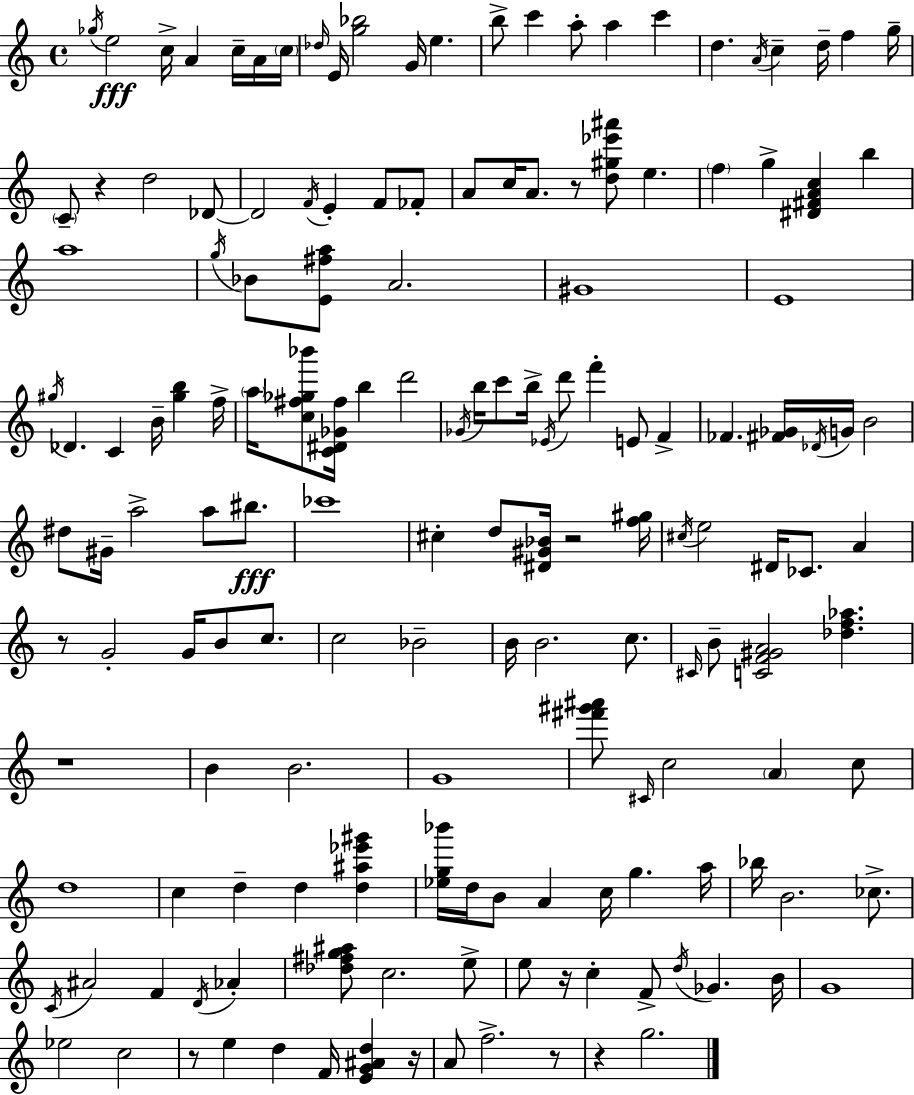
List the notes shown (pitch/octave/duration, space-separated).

{Gb5/s} E5/h C5/s A4/q C5/s A4/s C5/s {Db5/s} E4/s [G5,Bb5]/h G4/s E5/q. B5/e C6/q A5/e A5/q C6/q D5/q. {A4/s} C5/q D5/s F5/q G5/s C4/e R/q D5/h Db4/e Db4/h {F4/s} E4/q F4/e Fb4/e A4/e C5/s A4/e. R/e [D5,G#5,Eb6,A#6]/e E5/q. F5/q G5/q [D#4,F#4,A4,C5]/q B5/q A5/w {G5/s} Bb4/e [E4,F#5,A5]/e A4/h. G#4/w E4/w {G#5/s} Db4/q. C4/q B4/s [G#5,B5]/q F5/s A5/s [C5,F#5,Gb5,Bb6]/e [C4,D#4,Gb4,F#5]/s B5/q D6/h {Gb4/s} B5/s C6/e B5/s {Eb4/s} D6/e F6/q E4/e F4/q Fb4/q. [F#4,Gb4]/s {Db4/s} G4/s B4/h D#5/e G#4/s A5/h A5/e B#5/e. Cb6/w C#5/q D5/e [D#4,G#4,Bb4]/s R/h [F5,G#5]/s {C#5/s} E5/h D#4/s Cb4/e. A4/q R/e G4/h G4/s B4/e C5/e. C5/h Bb4/h B4/s B4/h. C5/e. {C#4/s} B4/e [C4,F4,G#4,A4]/h [Db5,F5,Ab5]/q. R/w B4/q B4/h. G4/w [F#6,G#6,A#6]/e {C#4/s} C5/h A4/q C5/e D5/w C5/q D5/q D5/q [D5,A#5,Eb6,G#6]/q [Eb5,G5,Bb6]/s D5/s B4/e A4/q C5/s G5/q. A5/s Bb5/s B4/h. Cb5/e. {C4/s} A#4/h F4/q {D4/s} Ab4/q [Db5,F#5,G5,A#5]/e C5/h. E5/e E5/e R/s C5/q F4/e {D5/s} Gb4/q. B4/s G4/w Eb5/h C5/h R/e E5/q D5/q F4/s [E4,G4,A#4,D5]/q R/s A4/e F5/h. R/e R/q G5/h.